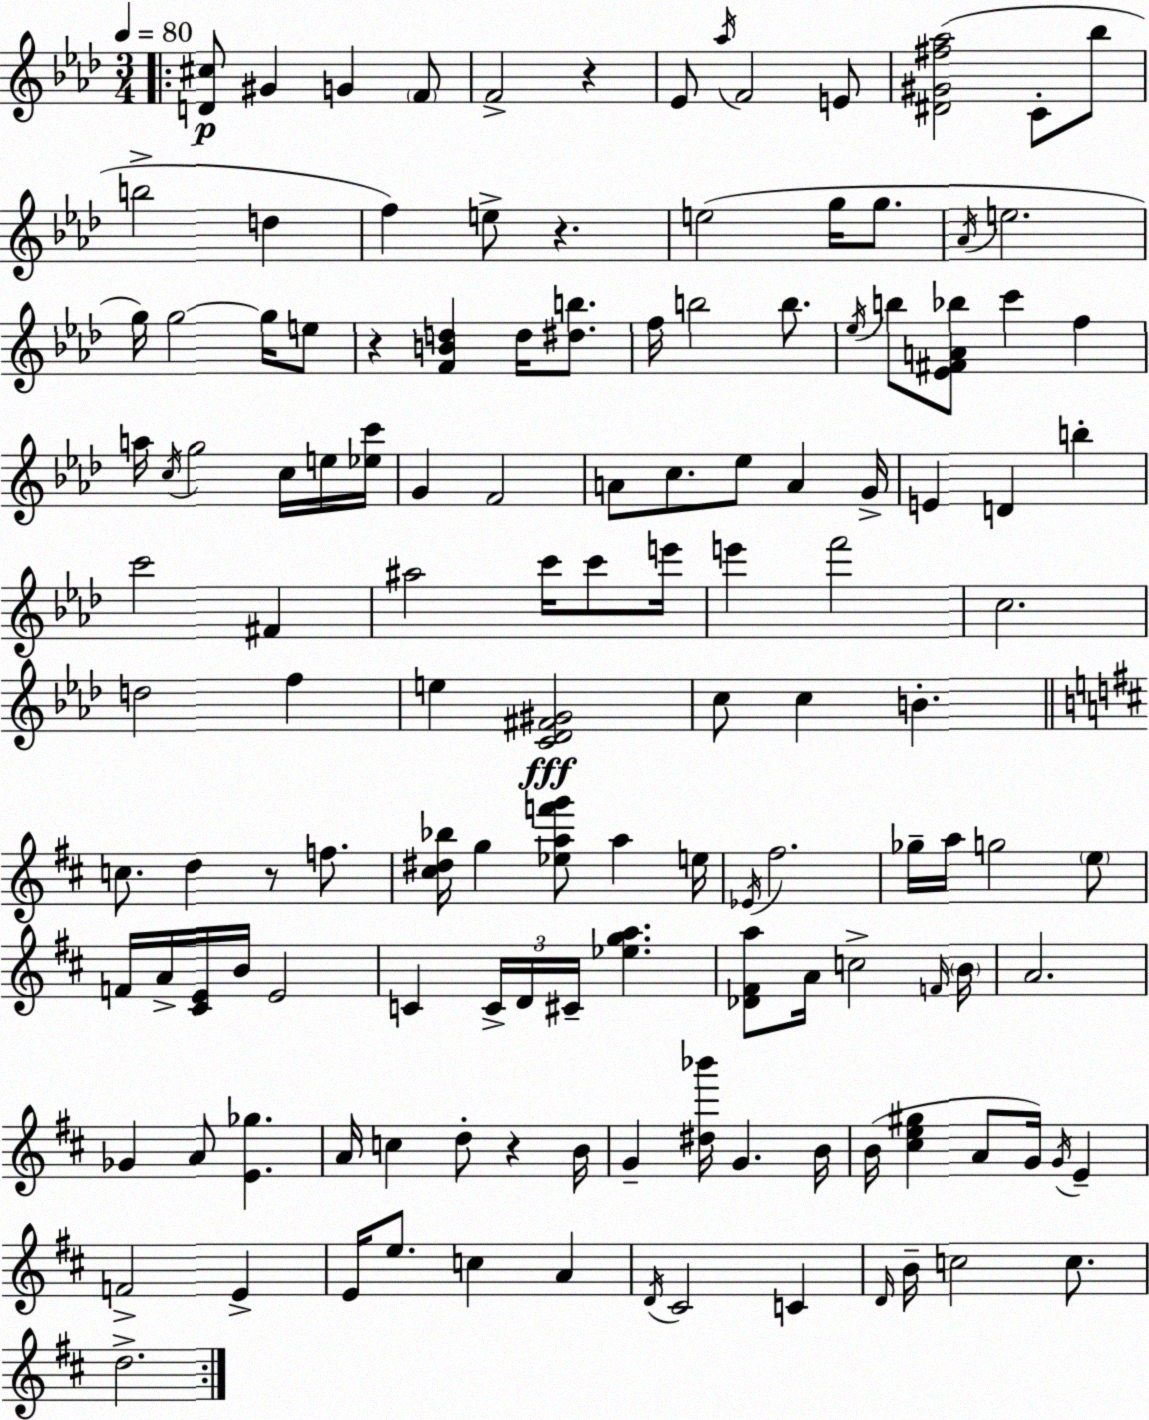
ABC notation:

X:1
T:
M:3/4
L:1/8
Q:1/4=80
K:Fm
|: !p![=D^c] ^G2 =G2 F | !accent!F4 z2 | E {/a/2} F4 =E | ([^D^G^fa]4 .C b |
!accent!=b4 =d2 | f2) !accent!=e z3 | (=e4 g/2 g3/2 | {/A/2} =e6 |
g/2) g4- g/2 =e | z2 [F=B=d]2 =d/2 [^d=b]3/2 | f/2 =b4 =b3/2 | {/e/2} =b [E^F=A_b] c'2 =f2 |
=a/2 {/c/2} g4 c/2 =e/2 [_ec']/2 | G2 F4 | =A c3/2 e =A2 !accent!G/2 | =E2 =D2 .=b2 |
c'4 ^F2 | ^a4 c'/2 c' =e'/2 | =e'2 f'4 | c6 |
=d4 f2 | =e2 !fff![CD^F^G]4 | c c2 .=B3 ||
K:Bm
=c3/2 d2 z =f3/2 | [c^d_b]/2 g2 [_ea=f'g'] a2 =e/2 | {/_E/2} f6 | !tenuto!_g/2 a/2 =g4 e |
=F/2 !accent!A/2 [CE]/2 B/2 E4 | =C2 (3!accent!=C/2 D/2 !tenuto!^C/2 [_ega]3 | [_DFa] A/2 !accent!=c4 {=F/2} B/2 | A6 |
_G2 A [E_g]3 | A/2 =c2 .d z2 B/2 | !tenuto!G2 [^d_b']/2 G3 =B/2 | (B/2 [ce^g]2 A =G/2) {/=G/2} !tenuto!E2 |
!accent!=F4 !accent!E2 | E/2 e3/2 =c2 A2 | {/D/2} C4 =C2 | {D/2} !tenuto!B/2 =c4 =c3/2 |
!accent!d6 :|